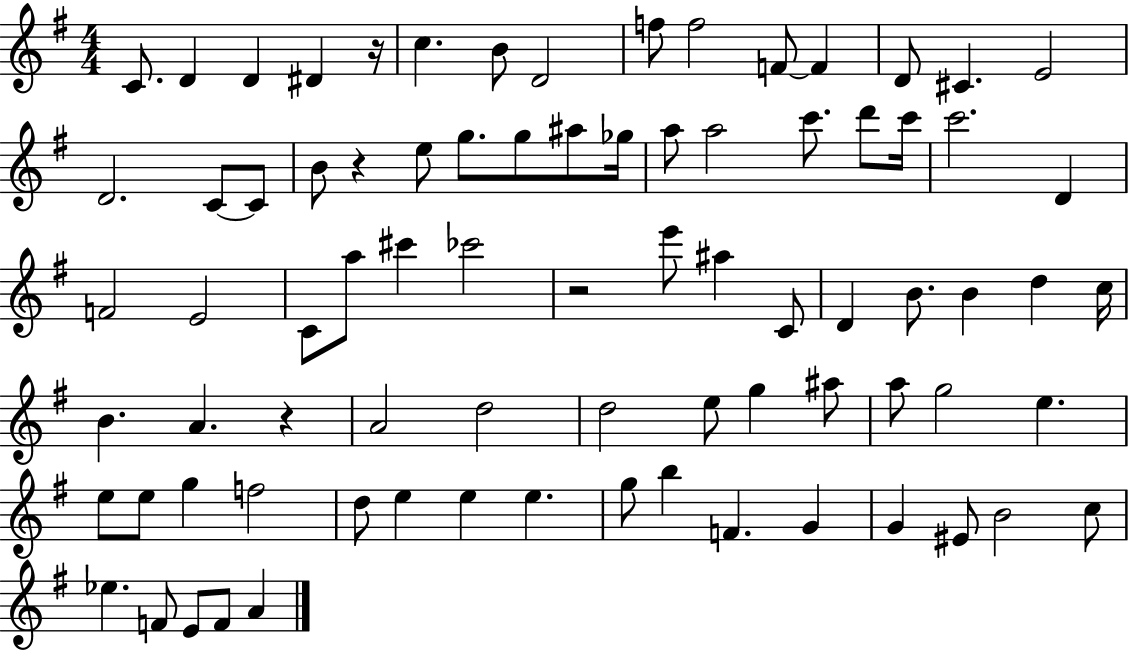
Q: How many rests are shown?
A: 4